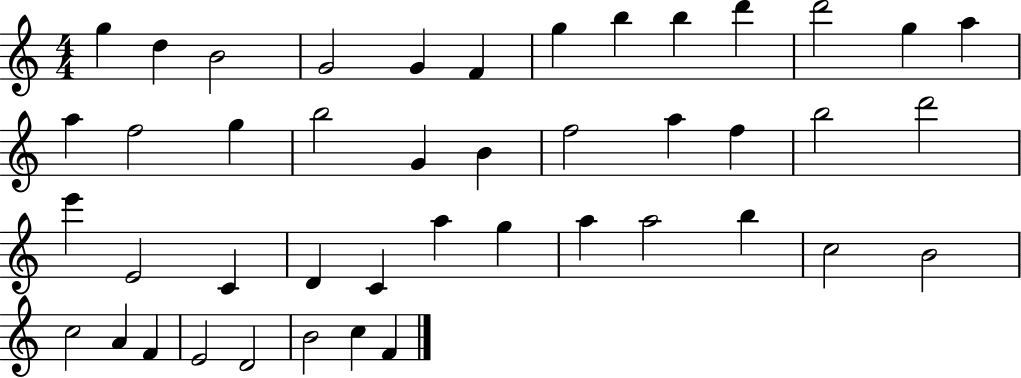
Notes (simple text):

G5/q D5/q B4/h G4/h G4/q F4/q G5/q B5/q B5/q D6/q D6/h G5/q A5/q A5/q F5/h G5/q B5/h G4/q B4/q F5/h A5/q F5/q B5/h D6/h E6/q E4/h C4/q D4/q C4/q A5/q G5/q A5/q A5/h B5/q C5/h B4/h C5/h A4/q F4/q E4/h D4/h B4/h C5/q F4/q